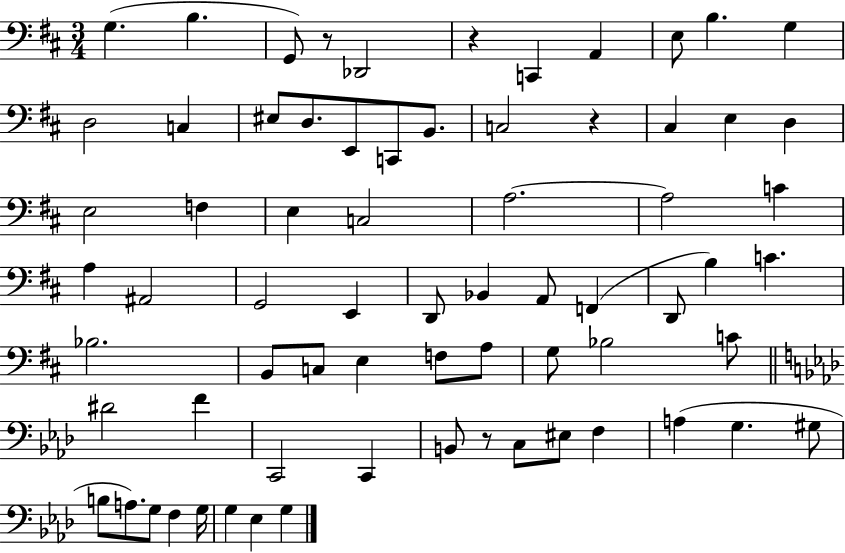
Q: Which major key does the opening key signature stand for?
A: D major